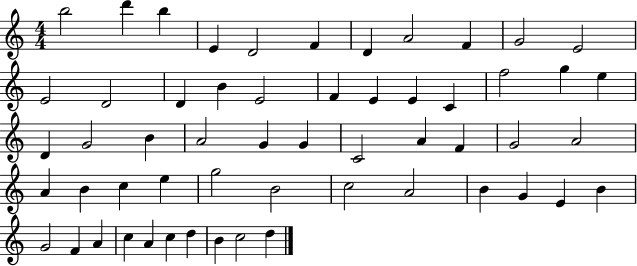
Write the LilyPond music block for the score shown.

{
  \clef treble
  \numericTimeSignature
  \time 4/4
  \key c \major
  b''2 d'''4 b''4 | e'4 d'2 f'4 | d'4 a'2 f'4 | g'2 e'2 | \break e'2 d'2 | d'4 b'4 e'2 | f'4 e'4 e'4 c'4 | f''2 g''4 e''4 | \break d'4 g'2 b'4 | a'2 g'4 g'4 | c'2 a'4 f'4 | g'2 a'2 | \break a'4 b'4 c''4 e''4 | g''2 b'2 | c''2 a'2 | b'4 g'4 e'4 b'4 | \break g'2 f'4 a'4 | c''4 a'4 c''4 d''4 | b'4 c''2 d''4 | \bar "|."
}